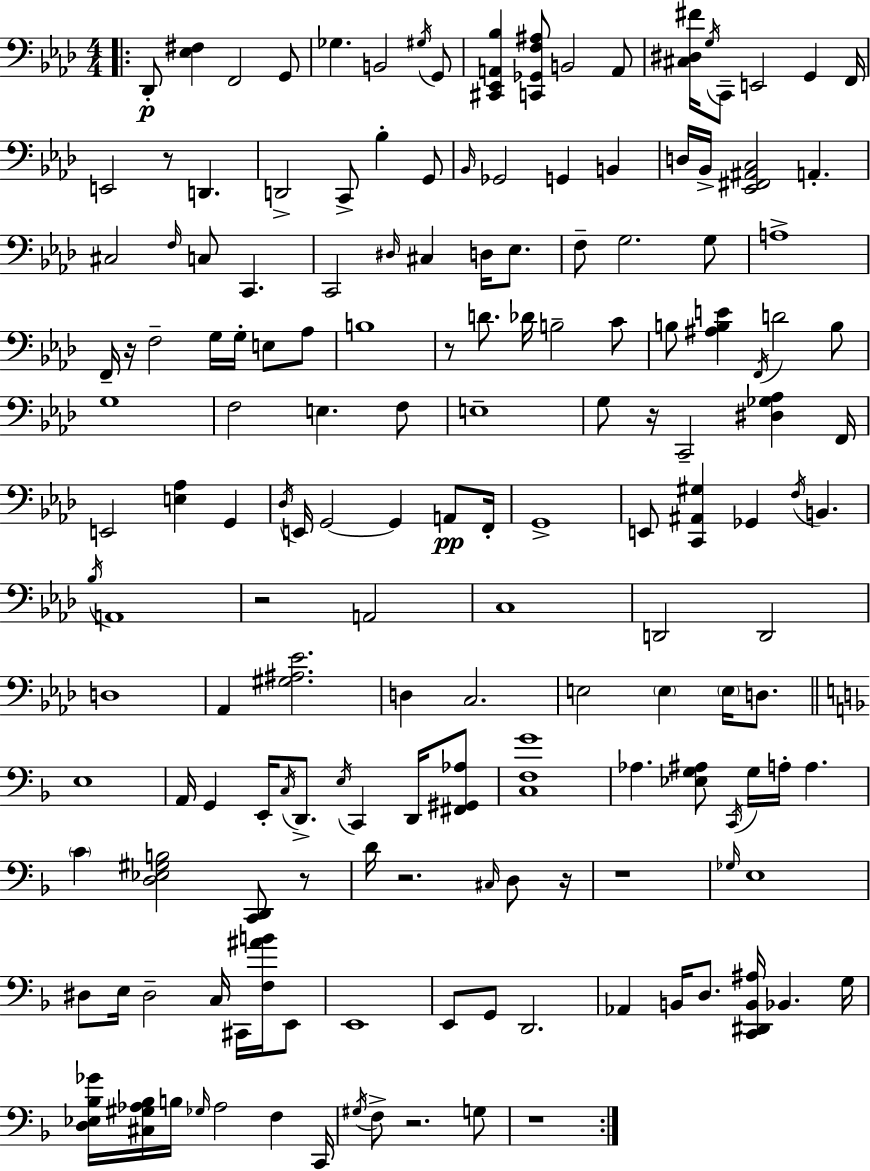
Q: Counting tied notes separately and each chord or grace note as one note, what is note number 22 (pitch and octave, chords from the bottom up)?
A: C2